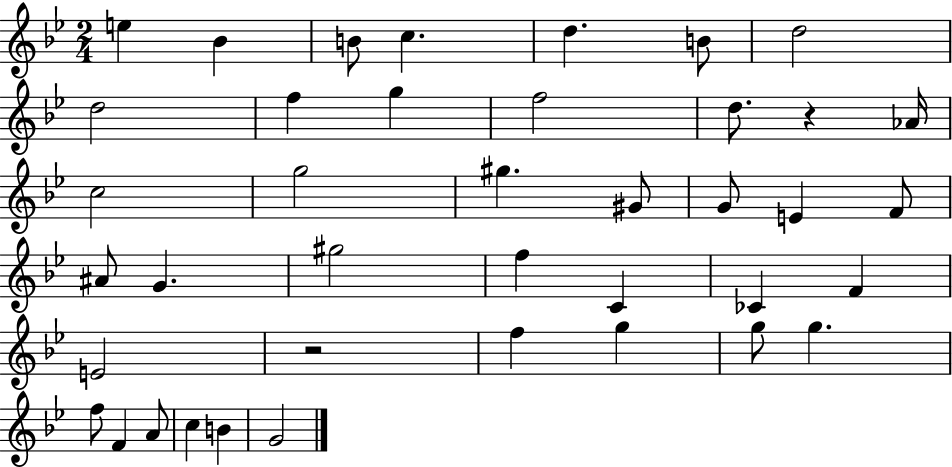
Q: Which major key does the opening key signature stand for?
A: Bb major